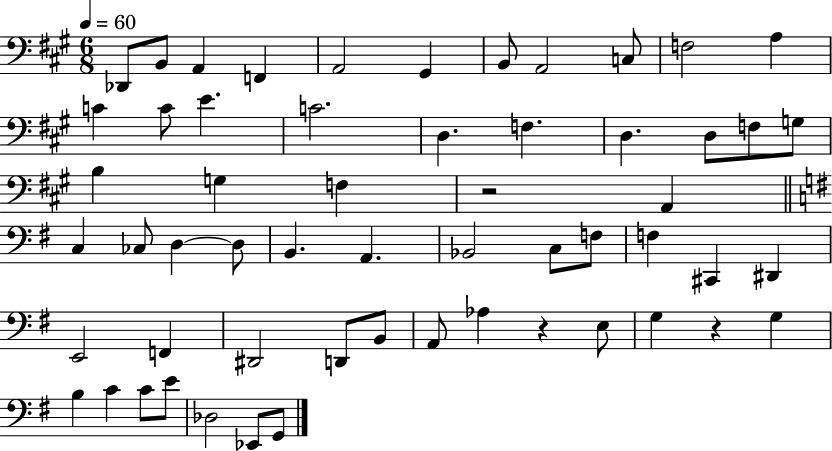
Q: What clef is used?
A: bass